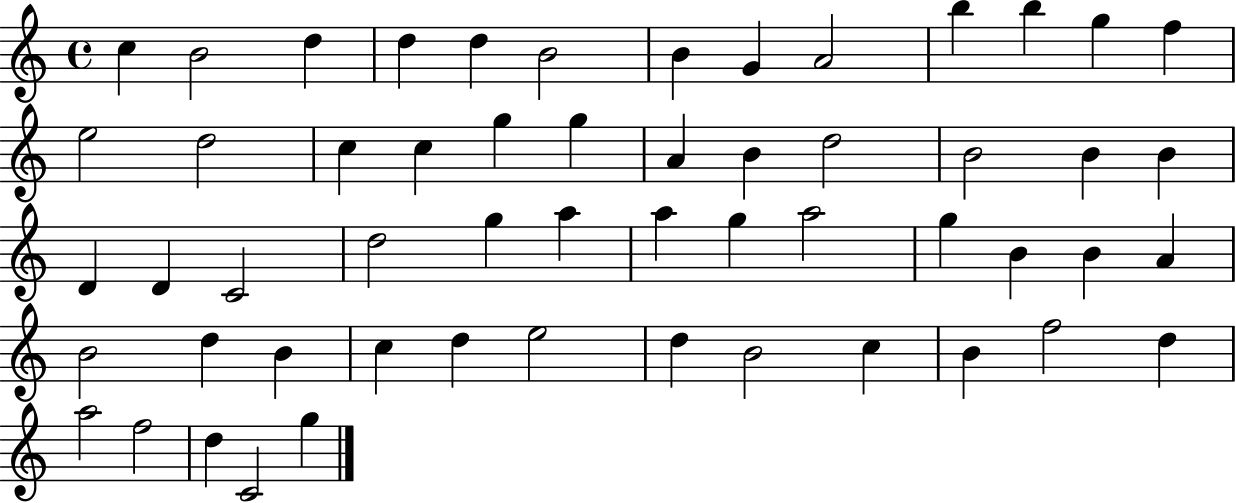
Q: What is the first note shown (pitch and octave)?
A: C5